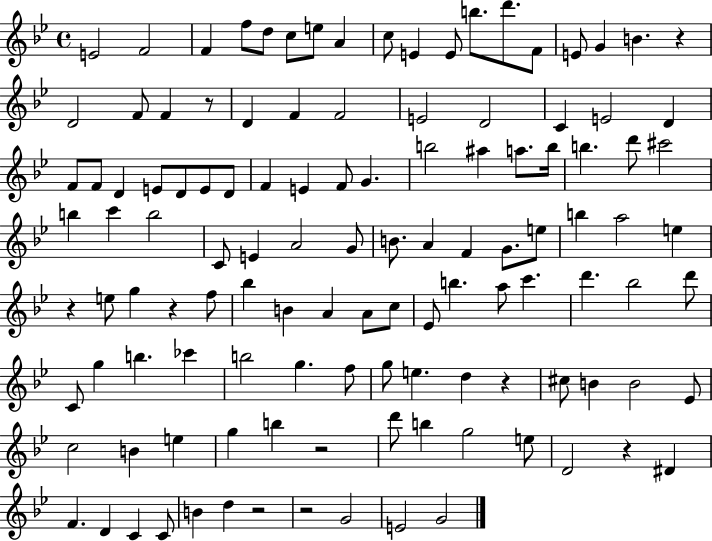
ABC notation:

X:1
T:
M:C
L:1/8
K:Bb
=E4 F4 | F2 f d c =e A2 | c =E2 =E =b3/2 d'3/2 F | =E G2 =B3 z2 |
D4 F F2 z | D2 F2 F4 | =E4 D4 | C2 =E4 D2 |
F F D2 =E D =E D | F2 =E2 F G3 | =b4 ^a2 =a3/2 =b/2 | =b3 d' ^c'4 |
=b2 c'2 =b4 | C =E2 A4 G | =B3/2 A2 F2 G3/2 =e | =b2 a4 =e2 |
z2 =e g2 z2 f | b2 =B2 A2 A c | E =b3 a c'3 | d'3 b4 d' |
C g2 =b3 _c'2 | =b4 g3 f | g =e3 d2 z2 | ^c =B2 =B4 E |
c4 =B2 =e2 | g2 =b2 z4 | d' =b2 g4 =e | D4 z2 ^D2 |
F3 D2 C2 C | =B2 d2 z4 | z4 G4 | =E4 G4 |]